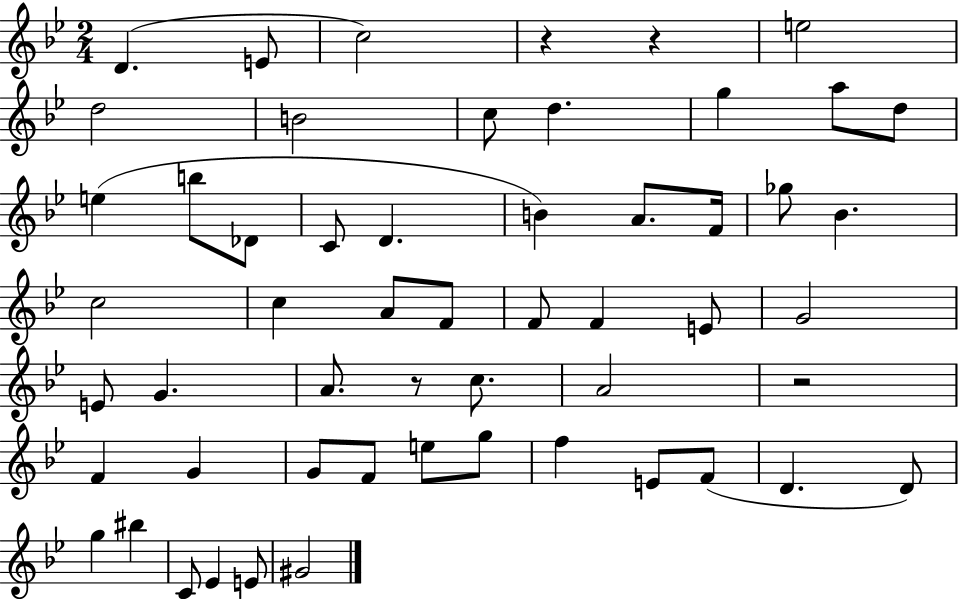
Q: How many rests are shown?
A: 4